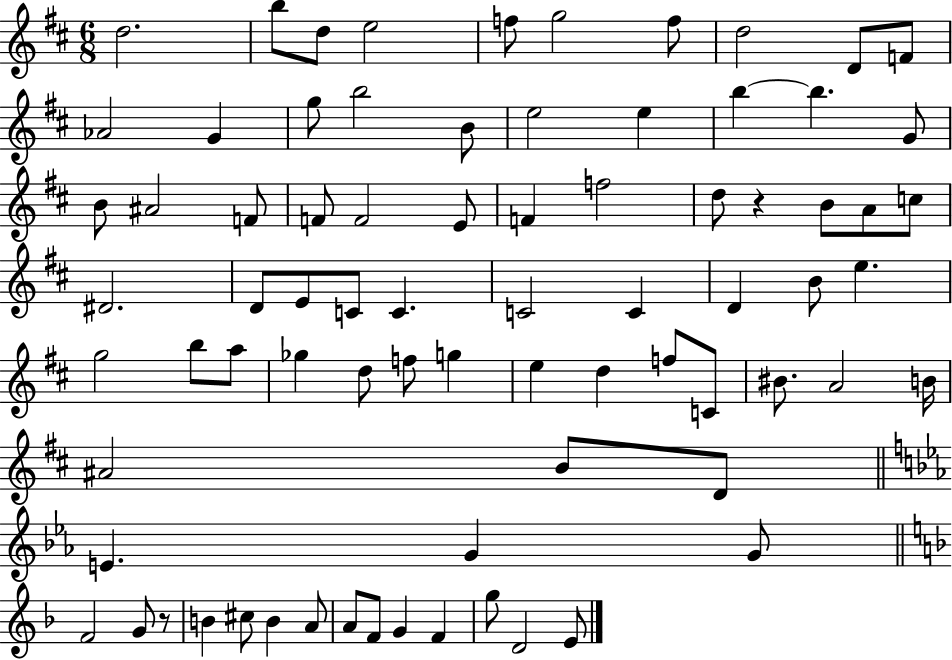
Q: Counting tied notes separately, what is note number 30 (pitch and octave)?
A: B4